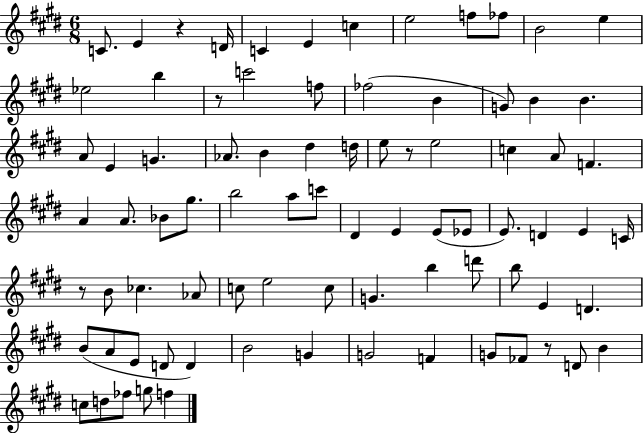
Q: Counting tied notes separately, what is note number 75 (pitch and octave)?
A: Fb5